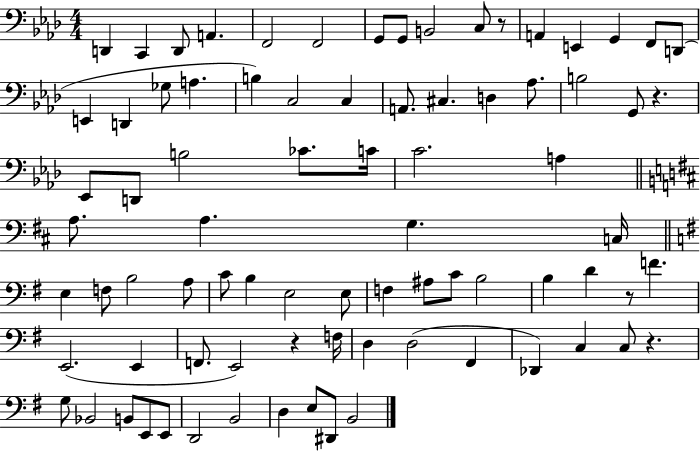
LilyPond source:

{
  \clef bass
  \numericTimeSignature
  \time 4/4
  \key aes \major
  d,4 c,4 d,8 a,4. | f,2 f,2 | g,8 g,8 b,2 c8 r8 | a,4 e,4 g,4 f,8 d,8( | \break e,4 d,4 ges8 a4. | b4) c2 c4 | a,8. cis4. d4 aes8. | b2 g,8 r4. | \break ees,8 d,8 b2 ces'8. c'16 | c'2. a4 | \bar "||" \break \key d \major a8. a4. g4. c16 | \bar "||" \break \key g \major e4 f8 b2 a8 | c'8 b4 e2 e8 | f4 ais8 c'8 b2 | b4 d'4 r8 f'4. | \break e,2.( e,4 | f,8. e,2) r4 f16 | d4 d2( fis,4 | des,4) c4 c8 r4. | \break g8 bes,2 b,8 e,8 e,8 | d,2 b,2 | d4 e8 dis,8 b,2 | \bar "|."
}